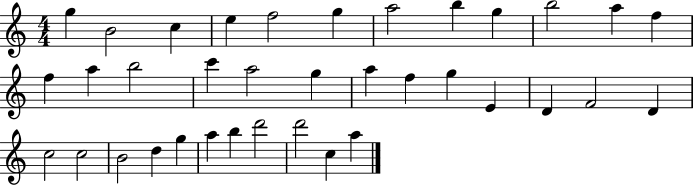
G5/q B4/h C5/q E5/q F5/h G5/q A5/h B5/q G5/q B5/h A5/q F5/q F5/q A5/q B5/h C6/q A5/h G5/q A5/q F5/q G5/q E4/q D4/q F4/h D4/q C5/h C5/h B4/h D5/q G5/q A5/q B5/q D6/h D6/h C5/q A5/q